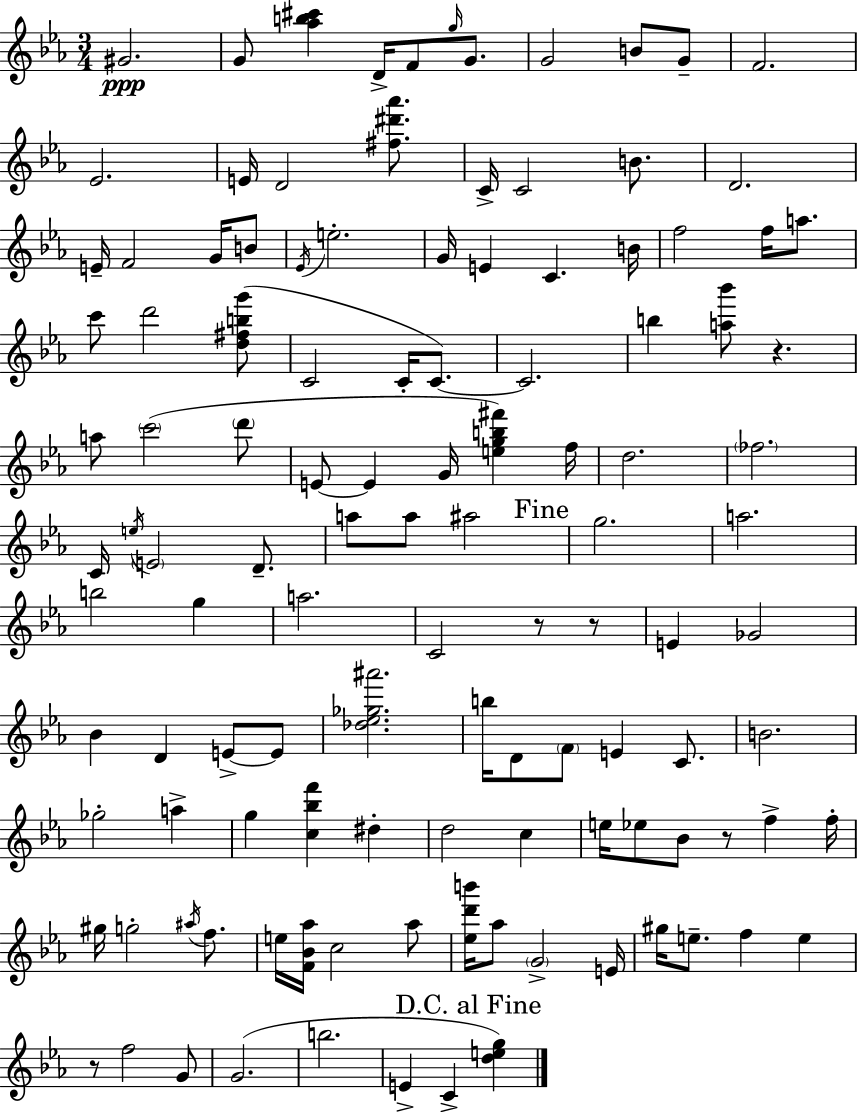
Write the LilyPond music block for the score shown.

{
  \clef treble
  \numericTimeSignature
  \time 3/4
  \key c \minor
  gis'2.\ppp | g'8 <aes'' b'' cis'''>4 d'16-> f'8 \grace { g''16 } g'8. | g'2 b'8 g'8-- | f'2. | \break ees'2. | e'16 d'2 <fis'' dis''' aes'''>8. | c'16-> c'2 b'8. | d'2. | \break e'16-- f'2 g'16 b'8 | \acciaccatura { ees'16 } e''2.-. | g'16 e'4 c'4. b'16 | f''2 f''16 a''8. | \break c'''8 d'''2 <d'' fis'' b'' g'''>8( | c'2 c'16-. c'8.~) | c'2. | b''4 <a'' bes'''>8 r4. | \break a''8 \parenthesize c'''2( \parenthesize d'''8 | e'8~ e'4 g'16 <e'' g'' b'' fis'''>4) f''16 | d''2. | \parenthesize fes''2. | \break c'16 \acciaccatura { e''16 } \parenthesize e'2 d'8.-- | a''8 a''8 ais''2 | \once \override Score.RehearsalMark.break-visibility = #begin-of-line-invisible \once \override Score.RehearsalMark.self-alignment-X = #RIGHT \mark "Fine" g''2. | a''2. | \break b''2 g''4 | a''2. | c'2 r8 r8 | e'4 ges'2 | \break bes'4 d'4 e'8->~ e'8 | <des'' ees'' ges'' ais'''>2. | b''16 d'8 \parenthesize f'8 e'4 c'8. | b'2. | \break ges''2-. a''4-> | g''4 <c'' bes'' f'''>4 dis''4-. | d''2 c''4 | e''16 ees''8 bes'8 r8 f''4-> f''16-. | \break gis''16 g''2-. \acciaccatura { ais''16 } f''8. | e''16 <f' bes' aes''>16 c''2 aes''8 | <ees'' d''' b'''>16 aes''8 \parenthesize g'2-> e'16 | gis''16 e''8.-- f''4 e''4 | \break r8 f''2 g'8 | g'2.( | b''2. | e'4-> c'4-> <d'' e'' g''>4) | \break \once \override Score.RehearsalMark.break-visibility = #begin-of-line-invisible \once \override Score.RehearsalMark.self-alignment-X = #RIGHT \mark "D.C. al Fine" \bar "|."
}